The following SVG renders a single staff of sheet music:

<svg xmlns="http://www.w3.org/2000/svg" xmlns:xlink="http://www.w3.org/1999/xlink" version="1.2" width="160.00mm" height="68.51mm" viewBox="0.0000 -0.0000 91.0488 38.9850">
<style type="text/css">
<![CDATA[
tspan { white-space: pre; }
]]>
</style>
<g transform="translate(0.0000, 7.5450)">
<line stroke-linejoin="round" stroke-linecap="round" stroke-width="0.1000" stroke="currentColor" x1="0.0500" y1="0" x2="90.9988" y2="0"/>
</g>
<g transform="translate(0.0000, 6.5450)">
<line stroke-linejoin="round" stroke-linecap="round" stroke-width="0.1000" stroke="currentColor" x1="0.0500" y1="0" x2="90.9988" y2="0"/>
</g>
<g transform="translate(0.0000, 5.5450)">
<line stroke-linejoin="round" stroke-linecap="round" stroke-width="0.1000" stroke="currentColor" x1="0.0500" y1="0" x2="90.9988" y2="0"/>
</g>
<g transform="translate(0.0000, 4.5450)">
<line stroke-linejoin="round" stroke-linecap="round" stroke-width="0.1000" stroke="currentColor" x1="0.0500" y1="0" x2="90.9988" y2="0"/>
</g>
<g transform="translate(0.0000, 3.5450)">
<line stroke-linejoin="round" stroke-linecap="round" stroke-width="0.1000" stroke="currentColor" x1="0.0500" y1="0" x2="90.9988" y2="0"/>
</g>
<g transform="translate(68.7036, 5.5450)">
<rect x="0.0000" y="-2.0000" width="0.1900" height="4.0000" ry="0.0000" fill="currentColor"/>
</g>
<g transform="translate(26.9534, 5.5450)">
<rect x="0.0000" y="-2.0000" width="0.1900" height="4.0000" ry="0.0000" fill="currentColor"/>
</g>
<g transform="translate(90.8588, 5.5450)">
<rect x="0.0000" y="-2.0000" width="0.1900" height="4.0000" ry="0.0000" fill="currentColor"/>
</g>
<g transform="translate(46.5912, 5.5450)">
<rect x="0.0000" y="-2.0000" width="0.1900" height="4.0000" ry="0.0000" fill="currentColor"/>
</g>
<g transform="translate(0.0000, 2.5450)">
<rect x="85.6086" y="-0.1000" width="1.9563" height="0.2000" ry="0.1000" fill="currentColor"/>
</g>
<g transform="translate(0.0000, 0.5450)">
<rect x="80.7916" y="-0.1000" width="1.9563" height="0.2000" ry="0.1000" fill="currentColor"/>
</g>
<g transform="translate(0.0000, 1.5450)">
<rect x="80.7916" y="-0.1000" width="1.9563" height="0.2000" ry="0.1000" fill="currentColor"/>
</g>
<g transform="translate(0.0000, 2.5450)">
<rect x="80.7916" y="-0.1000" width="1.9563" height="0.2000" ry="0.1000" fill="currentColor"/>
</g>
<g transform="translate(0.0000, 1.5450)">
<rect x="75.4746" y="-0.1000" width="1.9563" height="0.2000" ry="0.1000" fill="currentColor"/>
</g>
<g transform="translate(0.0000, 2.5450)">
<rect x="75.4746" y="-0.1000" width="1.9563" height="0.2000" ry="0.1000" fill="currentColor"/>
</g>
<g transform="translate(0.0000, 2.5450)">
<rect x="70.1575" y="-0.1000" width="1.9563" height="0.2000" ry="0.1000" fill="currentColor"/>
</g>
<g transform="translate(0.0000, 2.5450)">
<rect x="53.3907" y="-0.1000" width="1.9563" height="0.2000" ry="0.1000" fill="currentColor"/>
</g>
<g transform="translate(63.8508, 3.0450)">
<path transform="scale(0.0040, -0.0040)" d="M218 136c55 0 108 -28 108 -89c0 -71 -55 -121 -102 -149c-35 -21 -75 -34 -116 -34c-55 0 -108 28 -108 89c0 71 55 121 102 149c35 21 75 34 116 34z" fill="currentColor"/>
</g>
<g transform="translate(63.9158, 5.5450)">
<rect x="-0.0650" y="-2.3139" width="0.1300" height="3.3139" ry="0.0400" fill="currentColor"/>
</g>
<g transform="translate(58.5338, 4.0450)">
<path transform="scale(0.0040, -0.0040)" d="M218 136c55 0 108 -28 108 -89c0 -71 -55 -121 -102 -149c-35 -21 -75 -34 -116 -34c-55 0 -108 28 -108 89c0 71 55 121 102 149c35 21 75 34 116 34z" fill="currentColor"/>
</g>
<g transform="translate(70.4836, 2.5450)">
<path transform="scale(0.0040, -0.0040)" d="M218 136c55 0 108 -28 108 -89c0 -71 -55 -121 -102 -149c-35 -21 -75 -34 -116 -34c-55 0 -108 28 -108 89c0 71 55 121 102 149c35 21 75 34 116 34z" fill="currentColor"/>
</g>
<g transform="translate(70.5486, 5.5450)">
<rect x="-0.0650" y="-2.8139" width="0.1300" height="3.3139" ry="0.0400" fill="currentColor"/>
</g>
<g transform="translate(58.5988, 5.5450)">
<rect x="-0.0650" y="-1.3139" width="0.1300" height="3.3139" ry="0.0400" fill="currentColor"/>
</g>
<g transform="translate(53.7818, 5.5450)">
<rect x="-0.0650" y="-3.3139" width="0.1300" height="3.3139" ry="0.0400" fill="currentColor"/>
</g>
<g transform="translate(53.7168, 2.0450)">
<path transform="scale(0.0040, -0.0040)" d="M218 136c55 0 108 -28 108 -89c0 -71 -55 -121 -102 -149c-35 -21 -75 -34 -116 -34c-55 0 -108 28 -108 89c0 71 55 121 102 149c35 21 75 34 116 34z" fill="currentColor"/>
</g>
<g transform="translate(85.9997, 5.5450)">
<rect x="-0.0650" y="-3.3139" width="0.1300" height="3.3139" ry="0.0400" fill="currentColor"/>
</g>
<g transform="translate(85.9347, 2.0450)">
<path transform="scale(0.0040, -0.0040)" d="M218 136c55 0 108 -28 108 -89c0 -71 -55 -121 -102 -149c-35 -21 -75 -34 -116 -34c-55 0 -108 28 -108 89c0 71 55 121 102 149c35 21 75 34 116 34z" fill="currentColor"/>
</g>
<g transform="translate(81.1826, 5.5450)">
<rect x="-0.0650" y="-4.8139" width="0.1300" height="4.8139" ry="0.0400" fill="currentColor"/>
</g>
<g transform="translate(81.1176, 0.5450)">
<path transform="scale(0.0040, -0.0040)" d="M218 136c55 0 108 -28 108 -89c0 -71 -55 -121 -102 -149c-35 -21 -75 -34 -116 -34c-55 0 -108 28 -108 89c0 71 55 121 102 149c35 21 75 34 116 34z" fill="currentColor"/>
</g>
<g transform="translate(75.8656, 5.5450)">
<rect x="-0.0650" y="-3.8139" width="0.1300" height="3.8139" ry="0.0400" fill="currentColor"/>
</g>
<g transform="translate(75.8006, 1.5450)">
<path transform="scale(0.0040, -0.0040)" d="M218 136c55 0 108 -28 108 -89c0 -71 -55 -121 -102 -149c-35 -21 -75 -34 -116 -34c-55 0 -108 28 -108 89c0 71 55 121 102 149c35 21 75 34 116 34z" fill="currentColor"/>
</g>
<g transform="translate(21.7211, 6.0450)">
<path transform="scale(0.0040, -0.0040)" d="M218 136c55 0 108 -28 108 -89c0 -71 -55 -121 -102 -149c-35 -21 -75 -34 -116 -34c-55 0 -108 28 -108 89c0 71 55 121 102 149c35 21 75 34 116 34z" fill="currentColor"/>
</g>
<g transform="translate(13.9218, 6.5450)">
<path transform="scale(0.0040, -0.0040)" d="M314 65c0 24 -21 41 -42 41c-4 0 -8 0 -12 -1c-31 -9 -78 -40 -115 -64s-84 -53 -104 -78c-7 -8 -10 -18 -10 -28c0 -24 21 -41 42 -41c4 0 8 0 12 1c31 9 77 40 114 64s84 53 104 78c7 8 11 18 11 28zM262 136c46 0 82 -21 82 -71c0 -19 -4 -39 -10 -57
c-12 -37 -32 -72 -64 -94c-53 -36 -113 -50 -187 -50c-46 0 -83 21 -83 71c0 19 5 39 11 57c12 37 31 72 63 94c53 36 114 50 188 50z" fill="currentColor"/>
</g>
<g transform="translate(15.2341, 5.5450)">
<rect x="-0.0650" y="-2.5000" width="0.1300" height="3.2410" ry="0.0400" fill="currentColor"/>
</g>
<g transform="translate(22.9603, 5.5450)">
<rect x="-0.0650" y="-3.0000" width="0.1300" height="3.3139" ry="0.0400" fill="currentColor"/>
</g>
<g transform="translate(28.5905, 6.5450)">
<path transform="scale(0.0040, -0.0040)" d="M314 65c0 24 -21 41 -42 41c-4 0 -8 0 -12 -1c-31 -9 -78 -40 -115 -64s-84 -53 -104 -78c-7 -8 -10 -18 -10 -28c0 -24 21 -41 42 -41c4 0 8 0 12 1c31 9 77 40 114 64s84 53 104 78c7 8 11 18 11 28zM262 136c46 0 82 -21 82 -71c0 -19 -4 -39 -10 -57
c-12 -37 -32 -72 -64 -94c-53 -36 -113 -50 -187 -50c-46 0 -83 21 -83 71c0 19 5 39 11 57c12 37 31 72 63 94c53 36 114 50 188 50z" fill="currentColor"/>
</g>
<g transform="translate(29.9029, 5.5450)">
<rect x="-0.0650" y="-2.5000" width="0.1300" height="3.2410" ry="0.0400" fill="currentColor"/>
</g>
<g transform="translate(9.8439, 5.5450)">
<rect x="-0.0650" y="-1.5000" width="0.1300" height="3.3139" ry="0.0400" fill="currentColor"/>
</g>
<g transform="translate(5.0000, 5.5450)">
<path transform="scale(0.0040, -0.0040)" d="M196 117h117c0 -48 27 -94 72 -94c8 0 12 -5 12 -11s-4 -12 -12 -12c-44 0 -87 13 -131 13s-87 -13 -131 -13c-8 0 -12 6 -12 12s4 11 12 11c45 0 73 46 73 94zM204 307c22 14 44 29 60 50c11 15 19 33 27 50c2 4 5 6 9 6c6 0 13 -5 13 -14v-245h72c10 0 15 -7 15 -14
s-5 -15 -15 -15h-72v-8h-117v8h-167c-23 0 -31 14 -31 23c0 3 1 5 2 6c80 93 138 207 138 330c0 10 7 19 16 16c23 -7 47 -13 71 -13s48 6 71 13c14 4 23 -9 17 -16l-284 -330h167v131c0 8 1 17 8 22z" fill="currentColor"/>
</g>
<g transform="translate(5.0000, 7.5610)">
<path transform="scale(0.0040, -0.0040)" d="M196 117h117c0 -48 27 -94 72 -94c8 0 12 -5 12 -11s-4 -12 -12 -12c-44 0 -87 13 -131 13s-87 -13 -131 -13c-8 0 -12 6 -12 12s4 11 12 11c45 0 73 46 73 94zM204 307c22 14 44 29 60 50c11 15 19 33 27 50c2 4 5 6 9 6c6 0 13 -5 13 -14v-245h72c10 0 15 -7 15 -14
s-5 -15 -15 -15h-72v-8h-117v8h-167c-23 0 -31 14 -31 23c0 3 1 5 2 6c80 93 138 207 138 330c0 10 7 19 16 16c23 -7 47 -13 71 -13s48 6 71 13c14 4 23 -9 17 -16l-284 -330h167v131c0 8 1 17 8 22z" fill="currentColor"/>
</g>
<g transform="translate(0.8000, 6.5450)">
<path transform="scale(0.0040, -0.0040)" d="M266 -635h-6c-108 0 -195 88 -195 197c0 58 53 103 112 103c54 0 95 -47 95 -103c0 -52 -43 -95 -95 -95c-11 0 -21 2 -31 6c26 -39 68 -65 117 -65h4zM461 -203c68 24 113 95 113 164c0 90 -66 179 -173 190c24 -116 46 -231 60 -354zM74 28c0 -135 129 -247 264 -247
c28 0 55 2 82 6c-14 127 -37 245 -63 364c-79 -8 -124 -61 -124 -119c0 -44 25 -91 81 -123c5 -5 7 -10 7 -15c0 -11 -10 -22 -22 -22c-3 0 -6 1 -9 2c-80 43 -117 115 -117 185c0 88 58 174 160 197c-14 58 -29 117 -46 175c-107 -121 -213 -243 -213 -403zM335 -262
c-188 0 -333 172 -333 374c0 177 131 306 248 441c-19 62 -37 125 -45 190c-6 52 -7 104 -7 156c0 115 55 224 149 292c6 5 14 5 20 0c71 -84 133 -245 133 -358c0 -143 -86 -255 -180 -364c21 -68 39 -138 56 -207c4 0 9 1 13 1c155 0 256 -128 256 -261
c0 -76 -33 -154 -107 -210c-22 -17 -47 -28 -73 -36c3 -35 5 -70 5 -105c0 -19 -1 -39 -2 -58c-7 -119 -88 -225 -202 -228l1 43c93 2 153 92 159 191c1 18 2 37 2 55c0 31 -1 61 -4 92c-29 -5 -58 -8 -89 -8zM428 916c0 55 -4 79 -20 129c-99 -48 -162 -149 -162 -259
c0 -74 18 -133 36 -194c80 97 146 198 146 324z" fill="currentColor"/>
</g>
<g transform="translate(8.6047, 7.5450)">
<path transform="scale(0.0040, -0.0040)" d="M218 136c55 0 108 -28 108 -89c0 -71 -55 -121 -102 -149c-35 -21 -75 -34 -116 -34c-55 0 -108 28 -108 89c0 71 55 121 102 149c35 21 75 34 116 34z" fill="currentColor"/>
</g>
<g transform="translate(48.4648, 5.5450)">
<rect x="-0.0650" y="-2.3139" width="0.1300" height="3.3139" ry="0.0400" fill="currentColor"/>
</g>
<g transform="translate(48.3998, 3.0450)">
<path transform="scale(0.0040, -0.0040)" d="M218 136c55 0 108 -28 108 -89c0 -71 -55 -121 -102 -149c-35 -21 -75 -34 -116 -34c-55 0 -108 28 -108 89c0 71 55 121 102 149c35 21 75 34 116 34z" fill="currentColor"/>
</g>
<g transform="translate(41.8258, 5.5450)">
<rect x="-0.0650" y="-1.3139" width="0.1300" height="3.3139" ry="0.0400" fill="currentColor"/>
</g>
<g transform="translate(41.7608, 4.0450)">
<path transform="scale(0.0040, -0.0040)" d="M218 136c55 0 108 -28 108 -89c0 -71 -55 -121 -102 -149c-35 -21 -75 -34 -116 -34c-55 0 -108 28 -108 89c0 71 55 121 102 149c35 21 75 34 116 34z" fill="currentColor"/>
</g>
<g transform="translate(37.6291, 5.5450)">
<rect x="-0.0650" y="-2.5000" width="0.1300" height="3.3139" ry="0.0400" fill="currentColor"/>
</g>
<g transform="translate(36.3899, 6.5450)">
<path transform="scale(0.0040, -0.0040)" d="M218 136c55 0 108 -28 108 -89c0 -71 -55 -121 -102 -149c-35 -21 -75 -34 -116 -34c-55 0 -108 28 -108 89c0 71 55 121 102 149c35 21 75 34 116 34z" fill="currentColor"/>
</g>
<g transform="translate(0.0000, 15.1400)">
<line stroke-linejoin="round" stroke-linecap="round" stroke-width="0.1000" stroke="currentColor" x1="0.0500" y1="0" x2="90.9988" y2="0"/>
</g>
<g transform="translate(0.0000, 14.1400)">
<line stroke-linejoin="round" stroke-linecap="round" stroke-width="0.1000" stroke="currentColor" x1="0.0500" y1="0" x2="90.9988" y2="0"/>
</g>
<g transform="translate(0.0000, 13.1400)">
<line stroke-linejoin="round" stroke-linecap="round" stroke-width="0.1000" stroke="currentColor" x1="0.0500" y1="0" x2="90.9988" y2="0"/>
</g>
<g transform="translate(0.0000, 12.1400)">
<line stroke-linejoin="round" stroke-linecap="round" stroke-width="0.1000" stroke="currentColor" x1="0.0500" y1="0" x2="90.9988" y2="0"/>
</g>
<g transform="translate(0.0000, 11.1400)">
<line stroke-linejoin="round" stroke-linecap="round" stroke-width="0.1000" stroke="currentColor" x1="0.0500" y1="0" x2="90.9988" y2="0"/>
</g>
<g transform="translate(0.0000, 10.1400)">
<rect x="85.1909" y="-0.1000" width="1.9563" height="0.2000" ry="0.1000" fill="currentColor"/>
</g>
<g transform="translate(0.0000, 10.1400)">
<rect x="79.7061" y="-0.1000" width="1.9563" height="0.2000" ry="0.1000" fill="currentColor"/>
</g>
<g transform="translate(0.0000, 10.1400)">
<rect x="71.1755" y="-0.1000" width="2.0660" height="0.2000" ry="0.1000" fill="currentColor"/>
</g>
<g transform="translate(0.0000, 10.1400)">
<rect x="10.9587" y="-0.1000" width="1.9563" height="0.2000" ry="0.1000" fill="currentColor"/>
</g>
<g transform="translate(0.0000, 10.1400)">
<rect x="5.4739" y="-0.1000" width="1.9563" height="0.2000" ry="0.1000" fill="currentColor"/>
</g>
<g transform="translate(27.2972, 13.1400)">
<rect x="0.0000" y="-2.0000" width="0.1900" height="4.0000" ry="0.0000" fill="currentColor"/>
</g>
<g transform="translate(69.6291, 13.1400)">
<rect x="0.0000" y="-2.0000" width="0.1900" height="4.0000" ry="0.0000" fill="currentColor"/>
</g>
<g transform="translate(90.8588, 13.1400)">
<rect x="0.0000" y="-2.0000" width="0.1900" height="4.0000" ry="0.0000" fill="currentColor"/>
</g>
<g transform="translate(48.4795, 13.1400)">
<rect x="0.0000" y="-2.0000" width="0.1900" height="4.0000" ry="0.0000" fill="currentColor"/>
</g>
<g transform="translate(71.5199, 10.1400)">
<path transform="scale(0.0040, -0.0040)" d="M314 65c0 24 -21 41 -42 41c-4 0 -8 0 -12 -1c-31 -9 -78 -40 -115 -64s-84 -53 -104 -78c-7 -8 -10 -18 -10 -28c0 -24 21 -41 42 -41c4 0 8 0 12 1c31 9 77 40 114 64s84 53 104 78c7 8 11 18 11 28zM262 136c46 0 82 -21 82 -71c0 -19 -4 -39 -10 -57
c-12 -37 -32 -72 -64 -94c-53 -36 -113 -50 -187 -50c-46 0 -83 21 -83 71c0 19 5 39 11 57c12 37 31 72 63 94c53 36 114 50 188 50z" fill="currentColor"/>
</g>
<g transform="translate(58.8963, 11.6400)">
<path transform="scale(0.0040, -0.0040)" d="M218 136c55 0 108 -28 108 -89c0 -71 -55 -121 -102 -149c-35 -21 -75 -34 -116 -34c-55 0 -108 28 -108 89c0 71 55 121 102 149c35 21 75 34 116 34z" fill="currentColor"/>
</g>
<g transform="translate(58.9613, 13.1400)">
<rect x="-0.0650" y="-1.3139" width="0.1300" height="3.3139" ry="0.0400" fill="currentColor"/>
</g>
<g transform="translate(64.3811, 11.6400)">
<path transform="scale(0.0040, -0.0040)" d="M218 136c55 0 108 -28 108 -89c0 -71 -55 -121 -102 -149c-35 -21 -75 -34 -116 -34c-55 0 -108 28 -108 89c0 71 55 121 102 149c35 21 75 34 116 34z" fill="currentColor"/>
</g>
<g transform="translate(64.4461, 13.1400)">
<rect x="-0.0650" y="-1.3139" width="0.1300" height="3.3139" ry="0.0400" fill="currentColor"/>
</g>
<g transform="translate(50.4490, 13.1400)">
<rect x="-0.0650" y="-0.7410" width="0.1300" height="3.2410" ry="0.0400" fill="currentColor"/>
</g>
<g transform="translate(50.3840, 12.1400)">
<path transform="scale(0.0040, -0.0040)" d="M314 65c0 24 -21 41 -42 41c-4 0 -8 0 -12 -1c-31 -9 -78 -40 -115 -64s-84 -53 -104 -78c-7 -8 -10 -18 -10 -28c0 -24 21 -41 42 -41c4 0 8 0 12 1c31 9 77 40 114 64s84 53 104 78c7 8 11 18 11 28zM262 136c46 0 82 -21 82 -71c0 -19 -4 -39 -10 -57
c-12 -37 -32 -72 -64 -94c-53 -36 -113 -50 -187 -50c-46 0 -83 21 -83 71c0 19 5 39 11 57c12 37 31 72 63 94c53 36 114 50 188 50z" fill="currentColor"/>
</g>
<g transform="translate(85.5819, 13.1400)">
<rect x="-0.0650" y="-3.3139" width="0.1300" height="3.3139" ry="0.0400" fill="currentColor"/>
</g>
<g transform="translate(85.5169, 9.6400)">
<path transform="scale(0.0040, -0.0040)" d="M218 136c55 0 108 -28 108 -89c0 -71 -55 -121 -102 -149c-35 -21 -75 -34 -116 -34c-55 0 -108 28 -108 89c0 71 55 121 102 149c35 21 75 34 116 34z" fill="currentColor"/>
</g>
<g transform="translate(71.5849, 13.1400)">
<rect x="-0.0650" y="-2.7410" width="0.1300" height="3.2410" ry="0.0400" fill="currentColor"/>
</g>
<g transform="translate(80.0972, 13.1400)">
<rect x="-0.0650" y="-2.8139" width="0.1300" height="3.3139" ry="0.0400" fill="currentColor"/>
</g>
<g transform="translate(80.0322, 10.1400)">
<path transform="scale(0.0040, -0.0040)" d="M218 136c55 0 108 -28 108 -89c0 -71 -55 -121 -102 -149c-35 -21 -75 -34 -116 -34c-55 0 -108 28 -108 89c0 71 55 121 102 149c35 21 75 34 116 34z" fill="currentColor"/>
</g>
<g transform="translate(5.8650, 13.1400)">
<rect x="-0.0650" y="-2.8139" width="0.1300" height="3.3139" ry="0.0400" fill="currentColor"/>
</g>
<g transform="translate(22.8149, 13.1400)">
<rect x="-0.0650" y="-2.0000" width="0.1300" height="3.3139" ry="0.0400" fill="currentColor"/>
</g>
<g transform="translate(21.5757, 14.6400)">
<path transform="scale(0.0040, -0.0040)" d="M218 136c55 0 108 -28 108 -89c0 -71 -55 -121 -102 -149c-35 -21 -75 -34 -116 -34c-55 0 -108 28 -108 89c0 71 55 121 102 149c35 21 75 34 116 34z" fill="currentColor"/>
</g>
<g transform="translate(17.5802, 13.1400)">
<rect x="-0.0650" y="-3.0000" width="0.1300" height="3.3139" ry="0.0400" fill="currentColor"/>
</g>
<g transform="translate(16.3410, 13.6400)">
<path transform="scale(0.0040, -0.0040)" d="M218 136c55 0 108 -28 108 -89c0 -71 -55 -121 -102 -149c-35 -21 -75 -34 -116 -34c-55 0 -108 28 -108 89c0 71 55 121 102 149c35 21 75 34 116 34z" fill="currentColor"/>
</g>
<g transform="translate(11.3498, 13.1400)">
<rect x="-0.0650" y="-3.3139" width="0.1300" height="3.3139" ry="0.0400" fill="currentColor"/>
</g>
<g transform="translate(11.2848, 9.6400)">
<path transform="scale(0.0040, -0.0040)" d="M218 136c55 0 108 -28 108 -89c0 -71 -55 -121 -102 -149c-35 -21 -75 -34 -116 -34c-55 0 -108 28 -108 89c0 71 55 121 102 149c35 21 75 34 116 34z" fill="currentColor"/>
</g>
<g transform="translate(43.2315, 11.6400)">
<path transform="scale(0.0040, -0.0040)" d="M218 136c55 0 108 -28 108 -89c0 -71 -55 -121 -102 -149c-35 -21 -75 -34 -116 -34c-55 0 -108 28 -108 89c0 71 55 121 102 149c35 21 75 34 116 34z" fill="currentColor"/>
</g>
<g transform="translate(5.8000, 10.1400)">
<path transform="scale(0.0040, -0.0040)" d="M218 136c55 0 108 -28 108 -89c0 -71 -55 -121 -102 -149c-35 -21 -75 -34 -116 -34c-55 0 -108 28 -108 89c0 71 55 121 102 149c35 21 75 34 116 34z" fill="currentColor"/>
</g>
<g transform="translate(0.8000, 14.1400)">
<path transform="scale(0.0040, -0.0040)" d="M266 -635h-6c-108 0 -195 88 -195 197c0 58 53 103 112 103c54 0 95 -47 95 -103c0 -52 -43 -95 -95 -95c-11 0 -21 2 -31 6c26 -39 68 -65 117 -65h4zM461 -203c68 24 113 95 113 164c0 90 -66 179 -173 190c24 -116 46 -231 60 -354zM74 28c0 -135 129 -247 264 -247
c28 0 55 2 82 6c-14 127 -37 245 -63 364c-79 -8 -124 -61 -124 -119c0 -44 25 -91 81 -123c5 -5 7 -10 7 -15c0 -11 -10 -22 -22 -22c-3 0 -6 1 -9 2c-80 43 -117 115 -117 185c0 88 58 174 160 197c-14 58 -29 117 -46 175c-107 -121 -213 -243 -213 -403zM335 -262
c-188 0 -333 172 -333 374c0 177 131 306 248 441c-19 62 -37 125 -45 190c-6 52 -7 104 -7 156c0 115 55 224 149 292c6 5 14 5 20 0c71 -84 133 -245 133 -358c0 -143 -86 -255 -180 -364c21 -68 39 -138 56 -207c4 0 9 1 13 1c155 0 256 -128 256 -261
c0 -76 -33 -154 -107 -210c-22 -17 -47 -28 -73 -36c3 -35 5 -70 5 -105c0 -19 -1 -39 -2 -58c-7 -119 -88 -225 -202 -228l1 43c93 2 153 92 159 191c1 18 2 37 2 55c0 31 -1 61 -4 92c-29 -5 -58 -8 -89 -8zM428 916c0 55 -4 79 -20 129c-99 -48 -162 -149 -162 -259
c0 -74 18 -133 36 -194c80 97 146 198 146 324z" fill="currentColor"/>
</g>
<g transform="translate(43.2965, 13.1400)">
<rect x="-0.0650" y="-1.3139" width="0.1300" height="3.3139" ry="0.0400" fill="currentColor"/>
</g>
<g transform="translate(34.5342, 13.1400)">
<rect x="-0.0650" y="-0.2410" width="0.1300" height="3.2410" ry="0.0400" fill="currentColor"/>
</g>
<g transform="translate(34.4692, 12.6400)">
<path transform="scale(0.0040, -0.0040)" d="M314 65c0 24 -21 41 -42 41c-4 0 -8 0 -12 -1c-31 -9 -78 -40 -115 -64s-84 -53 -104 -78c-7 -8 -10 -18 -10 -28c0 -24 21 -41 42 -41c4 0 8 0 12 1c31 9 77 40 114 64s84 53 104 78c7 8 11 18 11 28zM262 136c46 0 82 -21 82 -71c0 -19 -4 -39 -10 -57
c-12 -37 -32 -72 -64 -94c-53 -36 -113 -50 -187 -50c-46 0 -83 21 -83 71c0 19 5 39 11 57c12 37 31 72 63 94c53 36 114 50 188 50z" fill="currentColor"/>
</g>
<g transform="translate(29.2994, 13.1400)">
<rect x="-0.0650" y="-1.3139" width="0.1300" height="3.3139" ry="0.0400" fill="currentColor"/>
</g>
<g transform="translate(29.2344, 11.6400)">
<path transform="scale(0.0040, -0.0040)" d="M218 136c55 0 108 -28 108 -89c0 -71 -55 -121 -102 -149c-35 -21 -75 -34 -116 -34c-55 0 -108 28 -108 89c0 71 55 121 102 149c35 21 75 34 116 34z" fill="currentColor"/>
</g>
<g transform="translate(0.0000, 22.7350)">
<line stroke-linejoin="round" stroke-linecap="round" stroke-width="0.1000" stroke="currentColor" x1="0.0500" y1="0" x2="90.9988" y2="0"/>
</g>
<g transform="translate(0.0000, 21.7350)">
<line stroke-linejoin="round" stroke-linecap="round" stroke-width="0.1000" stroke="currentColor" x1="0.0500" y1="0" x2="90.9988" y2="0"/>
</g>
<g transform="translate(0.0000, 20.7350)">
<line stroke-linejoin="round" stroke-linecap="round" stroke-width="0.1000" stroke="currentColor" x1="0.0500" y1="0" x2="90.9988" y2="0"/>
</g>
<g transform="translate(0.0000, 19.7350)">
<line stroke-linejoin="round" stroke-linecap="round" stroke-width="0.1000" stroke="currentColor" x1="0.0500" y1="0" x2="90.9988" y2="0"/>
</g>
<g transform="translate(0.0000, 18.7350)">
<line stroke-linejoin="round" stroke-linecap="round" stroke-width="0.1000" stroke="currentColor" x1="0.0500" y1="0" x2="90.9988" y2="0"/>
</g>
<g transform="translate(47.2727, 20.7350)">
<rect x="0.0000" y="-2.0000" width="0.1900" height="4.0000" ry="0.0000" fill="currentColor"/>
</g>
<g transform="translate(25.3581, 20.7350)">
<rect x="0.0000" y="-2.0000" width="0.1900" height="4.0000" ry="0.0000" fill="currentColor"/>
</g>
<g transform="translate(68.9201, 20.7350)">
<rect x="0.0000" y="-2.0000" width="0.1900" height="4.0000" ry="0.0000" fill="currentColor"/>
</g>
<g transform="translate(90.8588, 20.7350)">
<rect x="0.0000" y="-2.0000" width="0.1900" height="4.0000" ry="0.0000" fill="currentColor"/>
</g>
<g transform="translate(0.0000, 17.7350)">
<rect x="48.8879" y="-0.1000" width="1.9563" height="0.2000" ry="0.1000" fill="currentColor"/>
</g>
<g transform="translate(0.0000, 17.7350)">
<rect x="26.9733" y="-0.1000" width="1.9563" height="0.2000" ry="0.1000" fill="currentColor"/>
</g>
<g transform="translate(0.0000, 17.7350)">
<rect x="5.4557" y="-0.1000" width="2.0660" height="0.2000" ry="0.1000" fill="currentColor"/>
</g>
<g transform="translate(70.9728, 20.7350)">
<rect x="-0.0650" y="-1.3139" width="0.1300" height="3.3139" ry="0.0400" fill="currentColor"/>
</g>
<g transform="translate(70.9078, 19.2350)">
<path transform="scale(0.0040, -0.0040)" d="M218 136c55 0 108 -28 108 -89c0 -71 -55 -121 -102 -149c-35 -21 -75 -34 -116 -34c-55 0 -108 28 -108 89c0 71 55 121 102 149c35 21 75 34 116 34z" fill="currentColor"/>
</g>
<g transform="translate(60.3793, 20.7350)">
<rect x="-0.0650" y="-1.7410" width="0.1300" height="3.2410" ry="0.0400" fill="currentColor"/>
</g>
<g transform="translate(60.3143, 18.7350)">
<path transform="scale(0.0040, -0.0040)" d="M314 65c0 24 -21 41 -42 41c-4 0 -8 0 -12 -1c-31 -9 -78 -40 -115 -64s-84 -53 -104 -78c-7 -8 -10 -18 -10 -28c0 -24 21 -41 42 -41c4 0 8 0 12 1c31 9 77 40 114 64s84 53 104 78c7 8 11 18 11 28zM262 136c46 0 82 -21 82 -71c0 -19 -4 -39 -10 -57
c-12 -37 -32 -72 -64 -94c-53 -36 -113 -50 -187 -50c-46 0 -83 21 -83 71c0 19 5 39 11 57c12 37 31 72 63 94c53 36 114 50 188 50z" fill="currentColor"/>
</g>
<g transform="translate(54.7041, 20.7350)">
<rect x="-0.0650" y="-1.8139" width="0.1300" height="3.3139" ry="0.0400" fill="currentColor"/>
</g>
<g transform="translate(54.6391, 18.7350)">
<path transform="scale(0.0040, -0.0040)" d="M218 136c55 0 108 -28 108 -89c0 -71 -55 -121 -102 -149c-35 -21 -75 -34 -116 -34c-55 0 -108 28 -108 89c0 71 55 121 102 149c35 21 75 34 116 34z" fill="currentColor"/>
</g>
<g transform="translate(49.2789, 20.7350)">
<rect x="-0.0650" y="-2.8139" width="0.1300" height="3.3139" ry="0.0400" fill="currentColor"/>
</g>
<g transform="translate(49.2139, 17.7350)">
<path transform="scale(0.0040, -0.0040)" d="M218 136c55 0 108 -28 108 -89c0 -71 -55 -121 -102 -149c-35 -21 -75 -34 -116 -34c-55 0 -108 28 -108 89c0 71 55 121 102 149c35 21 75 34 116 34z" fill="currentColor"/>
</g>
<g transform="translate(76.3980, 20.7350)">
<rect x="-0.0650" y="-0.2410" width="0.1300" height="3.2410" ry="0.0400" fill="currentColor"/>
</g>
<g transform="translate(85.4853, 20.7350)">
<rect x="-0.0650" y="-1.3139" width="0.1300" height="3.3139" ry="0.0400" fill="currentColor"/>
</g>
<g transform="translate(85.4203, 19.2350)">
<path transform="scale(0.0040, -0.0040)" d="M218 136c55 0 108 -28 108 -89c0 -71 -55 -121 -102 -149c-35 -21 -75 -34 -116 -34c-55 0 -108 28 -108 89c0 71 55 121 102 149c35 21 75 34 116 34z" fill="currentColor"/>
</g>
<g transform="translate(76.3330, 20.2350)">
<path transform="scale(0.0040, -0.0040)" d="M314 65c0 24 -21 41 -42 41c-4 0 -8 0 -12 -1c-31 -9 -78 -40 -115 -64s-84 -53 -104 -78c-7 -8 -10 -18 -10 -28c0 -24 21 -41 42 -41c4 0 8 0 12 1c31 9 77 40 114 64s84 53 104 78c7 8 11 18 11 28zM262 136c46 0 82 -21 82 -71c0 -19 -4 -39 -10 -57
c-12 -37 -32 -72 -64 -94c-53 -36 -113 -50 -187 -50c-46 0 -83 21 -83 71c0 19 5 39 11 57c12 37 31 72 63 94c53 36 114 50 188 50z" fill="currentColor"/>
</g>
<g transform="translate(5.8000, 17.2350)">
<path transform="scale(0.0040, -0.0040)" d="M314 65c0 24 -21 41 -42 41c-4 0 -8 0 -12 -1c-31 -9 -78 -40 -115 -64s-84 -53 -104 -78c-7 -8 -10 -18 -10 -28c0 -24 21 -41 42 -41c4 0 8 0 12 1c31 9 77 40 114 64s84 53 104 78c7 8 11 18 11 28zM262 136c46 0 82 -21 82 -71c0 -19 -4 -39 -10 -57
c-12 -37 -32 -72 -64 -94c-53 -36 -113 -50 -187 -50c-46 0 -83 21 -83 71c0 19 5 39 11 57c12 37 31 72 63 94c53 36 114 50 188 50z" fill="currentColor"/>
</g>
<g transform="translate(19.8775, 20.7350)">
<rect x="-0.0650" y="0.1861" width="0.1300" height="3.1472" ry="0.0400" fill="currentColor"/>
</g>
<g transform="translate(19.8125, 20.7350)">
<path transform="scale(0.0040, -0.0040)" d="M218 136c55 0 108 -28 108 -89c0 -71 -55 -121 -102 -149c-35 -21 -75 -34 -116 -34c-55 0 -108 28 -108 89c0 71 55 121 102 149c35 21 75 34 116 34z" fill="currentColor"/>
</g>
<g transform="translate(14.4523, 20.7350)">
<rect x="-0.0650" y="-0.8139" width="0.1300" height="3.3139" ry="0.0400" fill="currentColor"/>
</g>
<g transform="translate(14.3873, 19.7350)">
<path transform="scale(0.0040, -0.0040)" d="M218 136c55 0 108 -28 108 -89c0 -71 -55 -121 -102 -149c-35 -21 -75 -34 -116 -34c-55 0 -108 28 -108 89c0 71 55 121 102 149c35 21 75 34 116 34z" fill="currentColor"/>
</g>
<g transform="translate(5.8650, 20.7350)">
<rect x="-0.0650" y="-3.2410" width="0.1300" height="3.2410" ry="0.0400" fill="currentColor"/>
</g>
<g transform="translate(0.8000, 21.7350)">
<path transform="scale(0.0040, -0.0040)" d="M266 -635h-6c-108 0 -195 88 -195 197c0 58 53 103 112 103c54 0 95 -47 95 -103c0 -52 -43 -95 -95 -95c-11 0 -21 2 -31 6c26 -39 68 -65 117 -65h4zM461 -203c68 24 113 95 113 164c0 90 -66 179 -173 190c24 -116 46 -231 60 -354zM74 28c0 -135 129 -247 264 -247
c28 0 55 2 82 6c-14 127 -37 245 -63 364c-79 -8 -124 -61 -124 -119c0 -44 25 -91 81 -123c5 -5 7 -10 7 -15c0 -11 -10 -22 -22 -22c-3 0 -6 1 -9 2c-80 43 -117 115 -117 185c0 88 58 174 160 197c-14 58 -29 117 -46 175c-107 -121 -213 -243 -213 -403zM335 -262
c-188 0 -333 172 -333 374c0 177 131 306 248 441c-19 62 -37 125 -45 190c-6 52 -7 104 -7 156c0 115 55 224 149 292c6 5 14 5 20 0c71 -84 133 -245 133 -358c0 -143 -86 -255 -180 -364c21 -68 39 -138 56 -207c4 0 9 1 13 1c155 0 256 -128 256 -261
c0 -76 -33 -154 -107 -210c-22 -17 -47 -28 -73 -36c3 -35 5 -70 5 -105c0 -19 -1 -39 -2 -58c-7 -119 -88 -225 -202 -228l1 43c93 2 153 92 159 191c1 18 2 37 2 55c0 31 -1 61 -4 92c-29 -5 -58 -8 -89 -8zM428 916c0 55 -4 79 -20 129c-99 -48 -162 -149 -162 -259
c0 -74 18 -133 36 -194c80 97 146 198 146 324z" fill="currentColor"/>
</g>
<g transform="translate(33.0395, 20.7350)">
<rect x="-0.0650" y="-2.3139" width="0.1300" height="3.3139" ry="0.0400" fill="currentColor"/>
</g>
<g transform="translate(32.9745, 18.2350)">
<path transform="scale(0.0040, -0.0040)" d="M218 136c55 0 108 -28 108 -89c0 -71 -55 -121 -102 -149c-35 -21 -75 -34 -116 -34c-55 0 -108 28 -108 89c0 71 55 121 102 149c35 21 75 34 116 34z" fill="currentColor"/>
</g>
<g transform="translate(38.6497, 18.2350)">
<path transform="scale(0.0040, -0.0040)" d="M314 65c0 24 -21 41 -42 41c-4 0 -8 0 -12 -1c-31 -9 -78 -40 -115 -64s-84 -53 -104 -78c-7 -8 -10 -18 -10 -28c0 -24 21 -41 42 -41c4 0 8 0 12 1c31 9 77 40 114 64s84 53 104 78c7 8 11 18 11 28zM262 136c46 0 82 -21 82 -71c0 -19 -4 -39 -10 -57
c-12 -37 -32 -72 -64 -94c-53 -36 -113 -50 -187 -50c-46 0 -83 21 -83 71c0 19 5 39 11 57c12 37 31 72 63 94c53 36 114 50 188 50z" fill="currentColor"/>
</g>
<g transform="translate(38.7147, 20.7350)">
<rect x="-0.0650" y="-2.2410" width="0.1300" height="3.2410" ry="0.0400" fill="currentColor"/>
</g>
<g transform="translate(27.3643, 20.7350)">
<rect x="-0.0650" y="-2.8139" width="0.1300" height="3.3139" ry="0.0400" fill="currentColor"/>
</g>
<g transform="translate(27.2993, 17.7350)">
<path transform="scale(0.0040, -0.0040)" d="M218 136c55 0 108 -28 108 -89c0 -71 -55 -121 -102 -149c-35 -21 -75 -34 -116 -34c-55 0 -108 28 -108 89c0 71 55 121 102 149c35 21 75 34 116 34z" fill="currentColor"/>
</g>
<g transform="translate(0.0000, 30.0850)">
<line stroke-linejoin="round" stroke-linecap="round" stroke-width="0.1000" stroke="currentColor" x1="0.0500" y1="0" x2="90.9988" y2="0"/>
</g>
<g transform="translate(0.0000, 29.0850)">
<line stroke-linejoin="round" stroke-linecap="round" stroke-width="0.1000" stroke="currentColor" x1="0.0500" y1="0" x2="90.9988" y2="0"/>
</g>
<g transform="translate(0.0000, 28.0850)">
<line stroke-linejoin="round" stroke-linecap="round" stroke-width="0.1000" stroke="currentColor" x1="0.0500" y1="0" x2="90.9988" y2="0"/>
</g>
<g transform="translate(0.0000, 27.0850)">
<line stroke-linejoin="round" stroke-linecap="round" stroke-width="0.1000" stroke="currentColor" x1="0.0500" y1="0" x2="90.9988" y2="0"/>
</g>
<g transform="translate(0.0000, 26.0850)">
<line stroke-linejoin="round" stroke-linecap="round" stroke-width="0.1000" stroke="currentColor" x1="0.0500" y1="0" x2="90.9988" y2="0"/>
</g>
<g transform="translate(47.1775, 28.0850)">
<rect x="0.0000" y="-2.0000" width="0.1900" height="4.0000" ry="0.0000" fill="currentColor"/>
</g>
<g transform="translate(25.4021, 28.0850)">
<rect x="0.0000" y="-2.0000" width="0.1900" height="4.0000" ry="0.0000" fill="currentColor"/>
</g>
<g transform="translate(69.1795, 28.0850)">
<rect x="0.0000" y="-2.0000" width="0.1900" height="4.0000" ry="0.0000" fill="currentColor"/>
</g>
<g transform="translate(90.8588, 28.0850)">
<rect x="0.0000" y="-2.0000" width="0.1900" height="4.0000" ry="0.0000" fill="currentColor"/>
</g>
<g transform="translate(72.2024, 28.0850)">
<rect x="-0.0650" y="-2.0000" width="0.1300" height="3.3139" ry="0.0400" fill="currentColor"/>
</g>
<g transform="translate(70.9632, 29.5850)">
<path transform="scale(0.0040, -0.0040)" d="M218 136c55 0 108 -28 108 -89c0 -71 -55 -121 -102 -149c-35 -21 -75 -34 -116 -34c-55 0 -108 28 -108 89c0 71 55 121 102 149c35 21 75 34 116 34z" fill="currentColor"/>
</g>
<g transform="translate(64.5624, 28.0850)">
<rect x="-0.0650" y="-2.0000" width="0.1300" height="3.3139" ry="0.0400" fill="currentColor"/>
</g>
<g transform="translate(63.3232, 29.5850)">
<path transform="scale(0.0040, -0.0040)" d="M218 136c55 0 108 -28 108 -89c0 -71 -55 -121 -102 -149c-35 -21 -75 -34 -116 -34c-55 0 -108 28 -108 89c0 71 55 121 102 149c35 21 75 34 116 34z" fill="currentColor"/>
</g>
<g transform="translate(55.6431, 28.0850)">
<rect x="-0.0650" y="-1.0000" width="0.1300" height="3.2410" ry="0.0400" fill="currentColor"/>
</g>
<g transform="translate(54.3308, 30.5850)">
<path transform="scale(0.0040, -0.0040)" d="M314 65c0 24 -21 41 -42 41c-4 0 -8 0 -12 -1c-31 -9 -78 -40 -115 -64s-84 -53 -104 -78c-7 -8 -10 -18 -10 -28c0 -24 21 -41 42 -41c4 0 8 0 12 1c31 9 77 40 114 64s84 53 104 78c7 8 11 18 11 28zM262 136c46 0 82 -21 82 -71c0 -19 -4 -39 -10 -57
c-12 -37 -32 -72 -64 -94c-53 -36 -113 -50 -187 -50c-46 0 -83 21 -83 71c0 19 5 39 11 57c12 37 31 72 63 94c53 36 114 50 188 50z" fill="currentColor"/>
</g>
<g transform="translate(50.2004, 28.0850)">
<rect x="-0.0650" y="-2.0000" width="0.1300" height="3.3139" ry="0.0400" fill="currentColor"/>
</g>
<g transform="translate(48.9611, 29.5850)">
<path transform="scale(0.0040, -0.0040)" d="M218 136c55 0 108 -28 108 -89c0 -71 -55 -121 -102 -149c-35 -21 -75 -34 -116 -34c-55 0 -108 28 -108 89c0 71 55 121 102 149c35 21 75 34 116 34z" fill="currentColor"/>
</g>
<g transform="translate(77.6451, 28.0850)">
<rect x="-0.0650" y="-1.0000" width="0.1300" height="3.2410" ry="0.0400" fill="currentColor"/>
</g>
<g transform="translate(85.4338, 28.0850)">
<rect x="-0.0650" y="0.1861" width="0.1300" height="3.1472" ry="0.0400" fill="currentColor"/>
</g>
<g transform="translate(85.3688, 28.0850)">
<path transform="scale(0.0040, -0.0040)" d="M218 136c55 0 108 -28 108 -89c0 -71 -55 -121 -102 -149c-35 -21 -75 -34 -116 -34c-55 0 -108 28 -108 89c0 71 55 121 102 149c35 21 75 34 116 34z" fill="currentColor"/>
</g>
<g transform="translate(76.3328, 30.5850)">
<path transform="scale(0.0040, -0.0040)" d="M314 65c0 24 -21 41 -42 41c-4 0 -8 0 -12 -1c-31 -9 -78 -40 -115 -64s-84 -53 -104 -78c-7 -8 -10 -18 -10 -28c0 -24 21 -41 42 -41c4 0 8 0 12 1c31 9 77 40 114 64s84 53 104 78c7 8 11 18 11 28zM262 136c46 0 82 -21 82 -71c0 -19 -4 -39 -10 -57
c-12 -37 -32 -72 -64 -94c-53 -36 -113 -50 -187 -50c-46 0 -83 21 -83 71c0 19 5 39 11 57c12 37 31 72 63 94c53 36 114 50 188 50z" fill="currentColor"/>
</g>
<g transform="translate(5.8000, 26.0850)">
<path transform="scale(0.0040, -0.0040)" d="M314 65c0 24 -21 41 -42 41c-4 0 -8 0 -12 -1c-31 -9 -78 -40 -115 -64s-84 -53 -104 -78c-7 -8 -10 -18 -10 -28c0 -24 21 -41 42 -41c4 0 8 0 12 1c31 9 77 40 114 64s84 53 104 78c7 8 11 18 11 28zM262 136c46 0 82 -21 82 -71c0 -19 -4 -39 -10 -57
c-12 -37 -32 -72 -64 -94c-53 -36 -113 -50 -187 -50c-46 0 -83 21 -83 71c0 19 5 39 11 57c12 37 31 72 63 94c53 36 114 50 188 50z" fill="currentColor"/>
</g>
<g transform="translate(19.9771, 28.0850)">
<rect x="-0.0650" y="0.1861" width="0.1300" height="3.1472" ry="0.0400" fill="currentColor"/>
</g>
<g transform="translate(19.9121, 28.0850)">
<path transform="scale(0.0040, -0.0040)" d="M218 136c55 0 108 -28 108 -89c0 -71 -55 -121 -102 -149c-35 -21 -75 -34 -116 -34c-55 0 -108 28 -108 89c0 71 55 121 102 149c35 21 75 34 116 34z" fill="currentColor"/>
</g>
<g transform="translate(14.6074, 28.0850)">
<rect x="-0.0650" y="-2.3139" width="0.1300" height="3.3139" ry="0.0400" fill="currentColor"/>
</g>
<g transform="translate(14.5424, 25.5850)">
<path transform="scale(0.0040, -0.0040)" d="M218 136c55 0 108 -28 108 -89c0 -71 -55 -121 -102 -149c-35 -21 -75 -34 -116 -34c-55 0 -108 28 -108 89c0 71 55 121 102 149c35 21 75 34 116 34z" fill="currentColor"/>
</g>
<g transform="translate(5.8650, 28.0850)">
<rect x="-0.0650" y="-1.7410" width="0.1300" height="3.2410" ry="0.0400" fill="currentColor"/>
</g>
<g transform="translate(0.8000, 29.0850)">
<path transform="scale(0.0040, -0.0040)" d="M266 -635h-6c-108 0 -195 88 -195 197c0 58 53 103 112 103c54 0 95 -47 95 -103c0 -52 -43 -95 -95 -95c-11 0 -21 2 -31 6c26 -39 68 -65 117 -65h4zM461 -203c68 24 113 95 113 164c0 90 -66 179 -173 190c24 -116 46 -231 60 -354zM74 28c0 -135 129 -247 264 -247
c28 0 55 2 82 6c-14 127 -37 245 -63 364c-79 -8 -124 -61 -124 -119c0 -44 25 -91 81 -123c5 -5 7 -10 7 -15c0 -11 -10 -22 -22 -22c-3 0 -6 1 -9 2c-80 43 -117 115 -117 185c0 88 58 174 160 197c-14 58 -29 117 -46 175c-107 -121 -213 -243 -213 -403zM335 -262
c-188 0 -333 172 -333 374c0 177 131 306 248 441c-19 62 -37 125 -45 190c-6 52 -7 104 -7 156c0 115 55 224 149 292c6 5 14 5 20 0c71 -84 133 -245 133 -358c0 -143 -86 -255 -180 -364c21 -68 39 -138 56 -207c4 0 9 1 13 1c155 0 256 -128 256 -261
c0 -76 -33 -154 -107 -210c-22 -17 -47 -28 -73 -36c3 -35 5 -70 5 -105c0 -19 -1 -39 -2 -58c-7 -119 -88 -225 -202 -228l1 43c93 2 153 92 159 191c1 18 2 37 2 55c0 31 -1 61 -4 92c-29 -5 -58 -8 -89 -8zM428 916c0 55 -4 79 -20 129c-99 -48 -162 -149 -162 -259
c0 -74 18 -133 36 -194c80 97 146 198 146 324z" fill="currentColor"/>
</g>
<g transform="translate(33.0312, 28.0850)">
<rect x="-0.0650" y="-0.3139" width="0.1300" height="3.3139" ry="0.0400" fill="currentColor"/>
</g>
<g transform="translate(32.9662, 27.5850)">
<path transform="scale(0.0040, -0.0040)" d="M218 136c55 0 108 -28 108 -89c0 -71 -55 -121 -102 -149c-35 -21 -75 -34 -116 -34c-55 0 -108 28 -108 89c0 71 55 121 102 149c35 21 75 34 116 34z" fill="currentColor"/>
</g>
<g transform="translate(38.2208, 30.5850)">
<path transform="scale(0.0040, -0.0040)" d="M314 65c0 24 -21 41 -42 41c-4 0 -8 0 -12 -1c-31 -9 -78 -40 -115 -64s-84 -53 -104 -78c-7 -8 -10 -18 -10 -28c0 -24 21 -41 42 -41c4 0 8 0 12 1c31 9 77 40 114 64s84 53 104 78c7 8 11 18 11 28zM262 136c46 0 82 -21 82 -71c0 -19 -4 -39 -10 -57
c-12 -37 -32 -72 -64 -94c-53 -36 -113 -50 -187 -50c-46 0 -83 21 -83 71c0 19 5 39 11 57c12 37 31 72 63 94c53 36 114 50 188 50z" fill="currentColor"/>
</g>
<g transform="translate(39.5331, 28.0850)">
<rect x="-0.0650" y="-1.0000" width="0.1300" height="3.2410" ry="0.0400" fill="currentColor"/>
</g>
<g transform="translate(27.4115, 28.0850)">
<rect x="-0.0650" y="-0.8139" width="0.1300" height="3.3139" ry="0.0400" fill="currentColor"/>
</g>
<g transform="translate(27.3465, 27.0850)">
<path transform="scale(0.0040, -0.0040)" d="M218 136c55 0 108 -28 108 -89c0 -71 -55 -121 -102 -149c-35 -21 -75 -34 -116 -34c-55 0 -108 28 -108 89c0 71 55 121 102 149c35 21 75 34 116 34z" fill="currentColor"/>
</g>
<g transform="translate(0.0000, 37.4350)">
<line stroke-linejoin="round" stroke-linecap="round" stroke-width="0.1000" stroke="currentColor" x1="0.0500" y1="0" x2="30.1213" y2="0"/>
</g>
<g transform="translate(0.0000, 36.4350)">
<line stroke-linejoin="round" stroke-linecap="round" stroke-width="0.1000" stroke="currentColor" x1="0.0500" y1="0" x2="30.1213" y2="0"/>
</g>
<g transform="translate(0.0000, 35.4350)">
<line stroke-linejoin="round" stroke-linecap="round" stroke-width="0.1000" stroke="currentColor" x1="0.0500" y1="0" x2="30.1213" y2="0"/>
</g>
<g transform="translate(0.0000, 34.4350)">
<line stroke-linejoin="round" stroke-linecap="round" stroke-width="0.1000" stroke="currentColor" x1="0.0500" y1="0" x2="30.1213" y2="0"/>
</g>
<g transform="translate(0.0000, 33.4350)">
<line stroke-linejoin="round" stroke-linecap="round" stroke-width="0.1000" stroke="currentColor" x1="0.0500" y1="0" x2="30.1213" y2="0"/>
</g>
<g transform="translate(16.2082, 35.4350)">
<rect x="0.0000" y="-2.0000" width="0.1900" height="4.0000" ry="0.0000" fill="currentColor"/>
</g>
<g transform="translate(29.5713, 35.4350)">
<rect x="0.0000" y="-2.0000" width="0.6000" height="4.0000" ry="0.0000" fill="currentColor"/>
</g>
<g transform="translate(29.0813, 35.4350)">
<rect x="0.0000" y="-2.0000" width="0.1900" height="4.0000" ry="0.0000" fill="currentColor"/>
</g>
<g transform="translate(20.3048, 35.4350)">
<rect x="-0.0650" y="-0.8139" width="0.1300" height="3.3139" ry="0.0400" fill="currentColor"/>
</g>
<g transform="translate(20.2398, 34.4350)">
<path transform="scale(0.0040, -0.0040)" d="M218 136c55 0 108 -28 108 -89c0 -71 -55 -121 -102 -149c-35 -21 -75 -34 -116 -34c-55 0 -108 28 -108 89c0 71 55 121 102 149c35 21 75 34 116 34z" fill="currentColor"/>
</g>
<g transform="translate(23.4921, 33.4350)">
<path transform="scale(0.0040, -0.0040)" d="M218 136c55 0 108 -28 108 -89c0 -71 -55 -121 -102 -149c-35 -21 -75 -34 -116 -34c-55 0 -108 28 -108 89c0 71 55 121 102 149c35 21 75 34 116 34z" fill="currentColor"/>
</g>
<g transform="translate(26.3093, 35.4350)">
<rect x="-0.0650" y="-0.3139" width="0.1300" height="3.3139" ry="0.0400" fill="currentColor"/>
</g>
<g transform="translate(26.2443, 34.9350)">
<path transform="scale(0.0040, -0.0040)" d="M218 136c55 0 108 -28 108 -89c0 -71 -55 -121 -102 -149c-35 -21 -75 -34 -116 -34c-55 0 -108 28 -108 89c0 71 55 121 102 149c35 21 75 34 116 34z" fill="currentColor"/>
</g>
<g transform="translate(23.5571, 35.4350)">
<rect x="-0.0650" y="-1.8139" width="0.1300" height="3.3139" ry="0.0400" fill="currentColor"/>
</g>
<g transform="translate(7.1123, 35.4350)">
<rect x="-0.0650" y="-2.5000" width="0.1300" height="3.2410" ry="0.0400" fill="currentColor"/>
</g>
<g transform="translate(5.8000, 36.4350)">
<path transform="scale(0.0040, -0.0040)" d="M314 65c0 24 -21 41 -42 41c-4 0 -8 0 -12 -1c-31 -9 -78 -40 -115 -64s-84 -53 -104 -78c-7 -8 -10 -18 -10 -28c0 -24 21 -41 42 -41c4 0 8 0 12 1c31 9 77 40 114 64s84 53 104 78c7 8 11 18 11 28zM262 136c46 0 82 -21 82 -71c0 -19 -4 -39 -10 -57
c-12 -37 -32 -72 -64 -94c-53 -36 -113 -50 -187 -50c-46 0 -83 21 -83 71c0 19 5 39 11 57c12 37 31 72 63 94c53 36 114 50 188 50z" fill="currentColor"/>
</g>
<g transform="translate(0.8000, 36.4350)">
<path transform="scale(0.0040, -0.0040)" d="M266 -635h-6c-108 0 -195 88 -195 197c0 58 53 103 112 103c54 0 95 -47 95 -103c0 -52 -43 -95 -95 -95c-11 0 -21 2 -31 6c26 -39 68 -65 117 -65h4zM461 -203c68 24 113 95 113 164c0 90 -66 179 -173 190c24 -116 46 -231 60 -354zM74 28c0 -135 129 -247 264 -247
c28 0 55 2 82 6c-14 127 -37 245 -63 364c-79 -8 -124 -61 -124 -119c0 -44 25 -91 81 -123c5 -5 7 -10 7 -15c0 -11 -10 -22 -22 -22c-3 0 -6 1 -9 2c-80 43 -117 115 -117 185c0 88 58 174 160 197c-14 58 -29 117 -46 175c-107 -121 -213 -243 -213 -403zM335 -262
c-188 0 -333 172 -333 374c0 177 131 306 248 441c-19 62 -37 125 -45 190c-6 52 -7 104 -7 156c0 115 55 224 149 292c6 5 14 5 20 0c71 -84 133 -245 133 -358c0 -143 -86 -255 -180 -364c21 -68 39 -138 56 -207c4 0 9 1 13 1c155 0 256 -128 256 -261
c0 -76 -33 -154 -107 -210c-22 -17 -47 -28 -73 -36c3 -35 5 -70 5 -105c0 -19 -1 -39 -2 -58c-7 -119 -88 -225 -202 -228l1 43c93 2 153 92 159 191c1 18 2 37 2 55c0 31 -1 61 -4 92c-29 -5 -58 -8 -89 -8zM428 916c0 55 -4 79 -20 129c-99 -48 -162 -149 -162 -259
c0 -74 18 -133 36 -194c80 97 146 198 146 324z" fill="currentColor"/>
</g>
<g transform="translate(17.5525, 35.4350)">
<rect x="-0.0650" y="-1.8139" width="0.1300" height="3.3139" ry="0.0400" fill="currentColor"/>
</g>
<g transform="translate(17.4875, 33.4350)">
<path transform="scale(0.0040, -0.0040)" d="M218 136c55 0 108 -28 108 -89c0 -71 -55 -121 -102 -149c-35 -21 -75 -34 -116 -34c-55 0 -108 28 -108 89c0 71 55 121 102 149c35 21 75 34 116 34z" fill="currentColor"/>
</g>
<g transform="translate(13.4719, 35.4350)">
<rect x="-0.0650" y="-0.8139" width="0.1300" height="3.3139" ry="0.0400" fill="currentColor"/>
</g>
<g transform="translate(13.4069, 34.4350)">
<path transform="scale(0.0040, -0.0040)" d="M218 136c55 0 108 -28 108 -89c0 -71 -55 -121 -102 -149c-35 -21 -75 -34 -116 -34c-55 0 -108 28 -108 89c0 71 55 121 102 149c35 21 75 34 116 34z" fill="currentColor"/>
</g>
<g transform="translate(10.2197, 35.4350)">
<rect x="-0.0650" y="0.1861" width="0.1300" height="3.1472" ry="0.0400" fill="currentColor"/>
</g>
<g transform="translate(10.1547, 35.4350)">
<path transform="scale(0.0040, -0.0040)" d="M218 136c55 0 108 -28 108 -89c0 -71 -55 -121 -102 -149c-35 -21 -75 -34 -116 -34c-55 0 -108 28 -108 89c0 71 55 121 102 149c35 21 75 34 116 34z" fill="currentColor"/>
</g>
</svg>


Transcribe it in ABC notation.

X:1
T:
M:4/4
L:1/8
K:C
E2 G4 A2 | G4 G2 e2 | g2 b2 e2 g2 | a2 c'2 e'2 b2 |
a2 b2 A2 F2 | e2 c4 e2 | d4 e2 e2 | a4 a2 b2 |
b4 d2 B2 | a2 g2 g4 | a2 f2 f4 | e2 c4 e2 |
f4 g2 B2 | d2 c2 D4 | F2 D4 F2 | F2 D4 B2 |
G4 B2 d2 | f2 d2 f2 c2 |]